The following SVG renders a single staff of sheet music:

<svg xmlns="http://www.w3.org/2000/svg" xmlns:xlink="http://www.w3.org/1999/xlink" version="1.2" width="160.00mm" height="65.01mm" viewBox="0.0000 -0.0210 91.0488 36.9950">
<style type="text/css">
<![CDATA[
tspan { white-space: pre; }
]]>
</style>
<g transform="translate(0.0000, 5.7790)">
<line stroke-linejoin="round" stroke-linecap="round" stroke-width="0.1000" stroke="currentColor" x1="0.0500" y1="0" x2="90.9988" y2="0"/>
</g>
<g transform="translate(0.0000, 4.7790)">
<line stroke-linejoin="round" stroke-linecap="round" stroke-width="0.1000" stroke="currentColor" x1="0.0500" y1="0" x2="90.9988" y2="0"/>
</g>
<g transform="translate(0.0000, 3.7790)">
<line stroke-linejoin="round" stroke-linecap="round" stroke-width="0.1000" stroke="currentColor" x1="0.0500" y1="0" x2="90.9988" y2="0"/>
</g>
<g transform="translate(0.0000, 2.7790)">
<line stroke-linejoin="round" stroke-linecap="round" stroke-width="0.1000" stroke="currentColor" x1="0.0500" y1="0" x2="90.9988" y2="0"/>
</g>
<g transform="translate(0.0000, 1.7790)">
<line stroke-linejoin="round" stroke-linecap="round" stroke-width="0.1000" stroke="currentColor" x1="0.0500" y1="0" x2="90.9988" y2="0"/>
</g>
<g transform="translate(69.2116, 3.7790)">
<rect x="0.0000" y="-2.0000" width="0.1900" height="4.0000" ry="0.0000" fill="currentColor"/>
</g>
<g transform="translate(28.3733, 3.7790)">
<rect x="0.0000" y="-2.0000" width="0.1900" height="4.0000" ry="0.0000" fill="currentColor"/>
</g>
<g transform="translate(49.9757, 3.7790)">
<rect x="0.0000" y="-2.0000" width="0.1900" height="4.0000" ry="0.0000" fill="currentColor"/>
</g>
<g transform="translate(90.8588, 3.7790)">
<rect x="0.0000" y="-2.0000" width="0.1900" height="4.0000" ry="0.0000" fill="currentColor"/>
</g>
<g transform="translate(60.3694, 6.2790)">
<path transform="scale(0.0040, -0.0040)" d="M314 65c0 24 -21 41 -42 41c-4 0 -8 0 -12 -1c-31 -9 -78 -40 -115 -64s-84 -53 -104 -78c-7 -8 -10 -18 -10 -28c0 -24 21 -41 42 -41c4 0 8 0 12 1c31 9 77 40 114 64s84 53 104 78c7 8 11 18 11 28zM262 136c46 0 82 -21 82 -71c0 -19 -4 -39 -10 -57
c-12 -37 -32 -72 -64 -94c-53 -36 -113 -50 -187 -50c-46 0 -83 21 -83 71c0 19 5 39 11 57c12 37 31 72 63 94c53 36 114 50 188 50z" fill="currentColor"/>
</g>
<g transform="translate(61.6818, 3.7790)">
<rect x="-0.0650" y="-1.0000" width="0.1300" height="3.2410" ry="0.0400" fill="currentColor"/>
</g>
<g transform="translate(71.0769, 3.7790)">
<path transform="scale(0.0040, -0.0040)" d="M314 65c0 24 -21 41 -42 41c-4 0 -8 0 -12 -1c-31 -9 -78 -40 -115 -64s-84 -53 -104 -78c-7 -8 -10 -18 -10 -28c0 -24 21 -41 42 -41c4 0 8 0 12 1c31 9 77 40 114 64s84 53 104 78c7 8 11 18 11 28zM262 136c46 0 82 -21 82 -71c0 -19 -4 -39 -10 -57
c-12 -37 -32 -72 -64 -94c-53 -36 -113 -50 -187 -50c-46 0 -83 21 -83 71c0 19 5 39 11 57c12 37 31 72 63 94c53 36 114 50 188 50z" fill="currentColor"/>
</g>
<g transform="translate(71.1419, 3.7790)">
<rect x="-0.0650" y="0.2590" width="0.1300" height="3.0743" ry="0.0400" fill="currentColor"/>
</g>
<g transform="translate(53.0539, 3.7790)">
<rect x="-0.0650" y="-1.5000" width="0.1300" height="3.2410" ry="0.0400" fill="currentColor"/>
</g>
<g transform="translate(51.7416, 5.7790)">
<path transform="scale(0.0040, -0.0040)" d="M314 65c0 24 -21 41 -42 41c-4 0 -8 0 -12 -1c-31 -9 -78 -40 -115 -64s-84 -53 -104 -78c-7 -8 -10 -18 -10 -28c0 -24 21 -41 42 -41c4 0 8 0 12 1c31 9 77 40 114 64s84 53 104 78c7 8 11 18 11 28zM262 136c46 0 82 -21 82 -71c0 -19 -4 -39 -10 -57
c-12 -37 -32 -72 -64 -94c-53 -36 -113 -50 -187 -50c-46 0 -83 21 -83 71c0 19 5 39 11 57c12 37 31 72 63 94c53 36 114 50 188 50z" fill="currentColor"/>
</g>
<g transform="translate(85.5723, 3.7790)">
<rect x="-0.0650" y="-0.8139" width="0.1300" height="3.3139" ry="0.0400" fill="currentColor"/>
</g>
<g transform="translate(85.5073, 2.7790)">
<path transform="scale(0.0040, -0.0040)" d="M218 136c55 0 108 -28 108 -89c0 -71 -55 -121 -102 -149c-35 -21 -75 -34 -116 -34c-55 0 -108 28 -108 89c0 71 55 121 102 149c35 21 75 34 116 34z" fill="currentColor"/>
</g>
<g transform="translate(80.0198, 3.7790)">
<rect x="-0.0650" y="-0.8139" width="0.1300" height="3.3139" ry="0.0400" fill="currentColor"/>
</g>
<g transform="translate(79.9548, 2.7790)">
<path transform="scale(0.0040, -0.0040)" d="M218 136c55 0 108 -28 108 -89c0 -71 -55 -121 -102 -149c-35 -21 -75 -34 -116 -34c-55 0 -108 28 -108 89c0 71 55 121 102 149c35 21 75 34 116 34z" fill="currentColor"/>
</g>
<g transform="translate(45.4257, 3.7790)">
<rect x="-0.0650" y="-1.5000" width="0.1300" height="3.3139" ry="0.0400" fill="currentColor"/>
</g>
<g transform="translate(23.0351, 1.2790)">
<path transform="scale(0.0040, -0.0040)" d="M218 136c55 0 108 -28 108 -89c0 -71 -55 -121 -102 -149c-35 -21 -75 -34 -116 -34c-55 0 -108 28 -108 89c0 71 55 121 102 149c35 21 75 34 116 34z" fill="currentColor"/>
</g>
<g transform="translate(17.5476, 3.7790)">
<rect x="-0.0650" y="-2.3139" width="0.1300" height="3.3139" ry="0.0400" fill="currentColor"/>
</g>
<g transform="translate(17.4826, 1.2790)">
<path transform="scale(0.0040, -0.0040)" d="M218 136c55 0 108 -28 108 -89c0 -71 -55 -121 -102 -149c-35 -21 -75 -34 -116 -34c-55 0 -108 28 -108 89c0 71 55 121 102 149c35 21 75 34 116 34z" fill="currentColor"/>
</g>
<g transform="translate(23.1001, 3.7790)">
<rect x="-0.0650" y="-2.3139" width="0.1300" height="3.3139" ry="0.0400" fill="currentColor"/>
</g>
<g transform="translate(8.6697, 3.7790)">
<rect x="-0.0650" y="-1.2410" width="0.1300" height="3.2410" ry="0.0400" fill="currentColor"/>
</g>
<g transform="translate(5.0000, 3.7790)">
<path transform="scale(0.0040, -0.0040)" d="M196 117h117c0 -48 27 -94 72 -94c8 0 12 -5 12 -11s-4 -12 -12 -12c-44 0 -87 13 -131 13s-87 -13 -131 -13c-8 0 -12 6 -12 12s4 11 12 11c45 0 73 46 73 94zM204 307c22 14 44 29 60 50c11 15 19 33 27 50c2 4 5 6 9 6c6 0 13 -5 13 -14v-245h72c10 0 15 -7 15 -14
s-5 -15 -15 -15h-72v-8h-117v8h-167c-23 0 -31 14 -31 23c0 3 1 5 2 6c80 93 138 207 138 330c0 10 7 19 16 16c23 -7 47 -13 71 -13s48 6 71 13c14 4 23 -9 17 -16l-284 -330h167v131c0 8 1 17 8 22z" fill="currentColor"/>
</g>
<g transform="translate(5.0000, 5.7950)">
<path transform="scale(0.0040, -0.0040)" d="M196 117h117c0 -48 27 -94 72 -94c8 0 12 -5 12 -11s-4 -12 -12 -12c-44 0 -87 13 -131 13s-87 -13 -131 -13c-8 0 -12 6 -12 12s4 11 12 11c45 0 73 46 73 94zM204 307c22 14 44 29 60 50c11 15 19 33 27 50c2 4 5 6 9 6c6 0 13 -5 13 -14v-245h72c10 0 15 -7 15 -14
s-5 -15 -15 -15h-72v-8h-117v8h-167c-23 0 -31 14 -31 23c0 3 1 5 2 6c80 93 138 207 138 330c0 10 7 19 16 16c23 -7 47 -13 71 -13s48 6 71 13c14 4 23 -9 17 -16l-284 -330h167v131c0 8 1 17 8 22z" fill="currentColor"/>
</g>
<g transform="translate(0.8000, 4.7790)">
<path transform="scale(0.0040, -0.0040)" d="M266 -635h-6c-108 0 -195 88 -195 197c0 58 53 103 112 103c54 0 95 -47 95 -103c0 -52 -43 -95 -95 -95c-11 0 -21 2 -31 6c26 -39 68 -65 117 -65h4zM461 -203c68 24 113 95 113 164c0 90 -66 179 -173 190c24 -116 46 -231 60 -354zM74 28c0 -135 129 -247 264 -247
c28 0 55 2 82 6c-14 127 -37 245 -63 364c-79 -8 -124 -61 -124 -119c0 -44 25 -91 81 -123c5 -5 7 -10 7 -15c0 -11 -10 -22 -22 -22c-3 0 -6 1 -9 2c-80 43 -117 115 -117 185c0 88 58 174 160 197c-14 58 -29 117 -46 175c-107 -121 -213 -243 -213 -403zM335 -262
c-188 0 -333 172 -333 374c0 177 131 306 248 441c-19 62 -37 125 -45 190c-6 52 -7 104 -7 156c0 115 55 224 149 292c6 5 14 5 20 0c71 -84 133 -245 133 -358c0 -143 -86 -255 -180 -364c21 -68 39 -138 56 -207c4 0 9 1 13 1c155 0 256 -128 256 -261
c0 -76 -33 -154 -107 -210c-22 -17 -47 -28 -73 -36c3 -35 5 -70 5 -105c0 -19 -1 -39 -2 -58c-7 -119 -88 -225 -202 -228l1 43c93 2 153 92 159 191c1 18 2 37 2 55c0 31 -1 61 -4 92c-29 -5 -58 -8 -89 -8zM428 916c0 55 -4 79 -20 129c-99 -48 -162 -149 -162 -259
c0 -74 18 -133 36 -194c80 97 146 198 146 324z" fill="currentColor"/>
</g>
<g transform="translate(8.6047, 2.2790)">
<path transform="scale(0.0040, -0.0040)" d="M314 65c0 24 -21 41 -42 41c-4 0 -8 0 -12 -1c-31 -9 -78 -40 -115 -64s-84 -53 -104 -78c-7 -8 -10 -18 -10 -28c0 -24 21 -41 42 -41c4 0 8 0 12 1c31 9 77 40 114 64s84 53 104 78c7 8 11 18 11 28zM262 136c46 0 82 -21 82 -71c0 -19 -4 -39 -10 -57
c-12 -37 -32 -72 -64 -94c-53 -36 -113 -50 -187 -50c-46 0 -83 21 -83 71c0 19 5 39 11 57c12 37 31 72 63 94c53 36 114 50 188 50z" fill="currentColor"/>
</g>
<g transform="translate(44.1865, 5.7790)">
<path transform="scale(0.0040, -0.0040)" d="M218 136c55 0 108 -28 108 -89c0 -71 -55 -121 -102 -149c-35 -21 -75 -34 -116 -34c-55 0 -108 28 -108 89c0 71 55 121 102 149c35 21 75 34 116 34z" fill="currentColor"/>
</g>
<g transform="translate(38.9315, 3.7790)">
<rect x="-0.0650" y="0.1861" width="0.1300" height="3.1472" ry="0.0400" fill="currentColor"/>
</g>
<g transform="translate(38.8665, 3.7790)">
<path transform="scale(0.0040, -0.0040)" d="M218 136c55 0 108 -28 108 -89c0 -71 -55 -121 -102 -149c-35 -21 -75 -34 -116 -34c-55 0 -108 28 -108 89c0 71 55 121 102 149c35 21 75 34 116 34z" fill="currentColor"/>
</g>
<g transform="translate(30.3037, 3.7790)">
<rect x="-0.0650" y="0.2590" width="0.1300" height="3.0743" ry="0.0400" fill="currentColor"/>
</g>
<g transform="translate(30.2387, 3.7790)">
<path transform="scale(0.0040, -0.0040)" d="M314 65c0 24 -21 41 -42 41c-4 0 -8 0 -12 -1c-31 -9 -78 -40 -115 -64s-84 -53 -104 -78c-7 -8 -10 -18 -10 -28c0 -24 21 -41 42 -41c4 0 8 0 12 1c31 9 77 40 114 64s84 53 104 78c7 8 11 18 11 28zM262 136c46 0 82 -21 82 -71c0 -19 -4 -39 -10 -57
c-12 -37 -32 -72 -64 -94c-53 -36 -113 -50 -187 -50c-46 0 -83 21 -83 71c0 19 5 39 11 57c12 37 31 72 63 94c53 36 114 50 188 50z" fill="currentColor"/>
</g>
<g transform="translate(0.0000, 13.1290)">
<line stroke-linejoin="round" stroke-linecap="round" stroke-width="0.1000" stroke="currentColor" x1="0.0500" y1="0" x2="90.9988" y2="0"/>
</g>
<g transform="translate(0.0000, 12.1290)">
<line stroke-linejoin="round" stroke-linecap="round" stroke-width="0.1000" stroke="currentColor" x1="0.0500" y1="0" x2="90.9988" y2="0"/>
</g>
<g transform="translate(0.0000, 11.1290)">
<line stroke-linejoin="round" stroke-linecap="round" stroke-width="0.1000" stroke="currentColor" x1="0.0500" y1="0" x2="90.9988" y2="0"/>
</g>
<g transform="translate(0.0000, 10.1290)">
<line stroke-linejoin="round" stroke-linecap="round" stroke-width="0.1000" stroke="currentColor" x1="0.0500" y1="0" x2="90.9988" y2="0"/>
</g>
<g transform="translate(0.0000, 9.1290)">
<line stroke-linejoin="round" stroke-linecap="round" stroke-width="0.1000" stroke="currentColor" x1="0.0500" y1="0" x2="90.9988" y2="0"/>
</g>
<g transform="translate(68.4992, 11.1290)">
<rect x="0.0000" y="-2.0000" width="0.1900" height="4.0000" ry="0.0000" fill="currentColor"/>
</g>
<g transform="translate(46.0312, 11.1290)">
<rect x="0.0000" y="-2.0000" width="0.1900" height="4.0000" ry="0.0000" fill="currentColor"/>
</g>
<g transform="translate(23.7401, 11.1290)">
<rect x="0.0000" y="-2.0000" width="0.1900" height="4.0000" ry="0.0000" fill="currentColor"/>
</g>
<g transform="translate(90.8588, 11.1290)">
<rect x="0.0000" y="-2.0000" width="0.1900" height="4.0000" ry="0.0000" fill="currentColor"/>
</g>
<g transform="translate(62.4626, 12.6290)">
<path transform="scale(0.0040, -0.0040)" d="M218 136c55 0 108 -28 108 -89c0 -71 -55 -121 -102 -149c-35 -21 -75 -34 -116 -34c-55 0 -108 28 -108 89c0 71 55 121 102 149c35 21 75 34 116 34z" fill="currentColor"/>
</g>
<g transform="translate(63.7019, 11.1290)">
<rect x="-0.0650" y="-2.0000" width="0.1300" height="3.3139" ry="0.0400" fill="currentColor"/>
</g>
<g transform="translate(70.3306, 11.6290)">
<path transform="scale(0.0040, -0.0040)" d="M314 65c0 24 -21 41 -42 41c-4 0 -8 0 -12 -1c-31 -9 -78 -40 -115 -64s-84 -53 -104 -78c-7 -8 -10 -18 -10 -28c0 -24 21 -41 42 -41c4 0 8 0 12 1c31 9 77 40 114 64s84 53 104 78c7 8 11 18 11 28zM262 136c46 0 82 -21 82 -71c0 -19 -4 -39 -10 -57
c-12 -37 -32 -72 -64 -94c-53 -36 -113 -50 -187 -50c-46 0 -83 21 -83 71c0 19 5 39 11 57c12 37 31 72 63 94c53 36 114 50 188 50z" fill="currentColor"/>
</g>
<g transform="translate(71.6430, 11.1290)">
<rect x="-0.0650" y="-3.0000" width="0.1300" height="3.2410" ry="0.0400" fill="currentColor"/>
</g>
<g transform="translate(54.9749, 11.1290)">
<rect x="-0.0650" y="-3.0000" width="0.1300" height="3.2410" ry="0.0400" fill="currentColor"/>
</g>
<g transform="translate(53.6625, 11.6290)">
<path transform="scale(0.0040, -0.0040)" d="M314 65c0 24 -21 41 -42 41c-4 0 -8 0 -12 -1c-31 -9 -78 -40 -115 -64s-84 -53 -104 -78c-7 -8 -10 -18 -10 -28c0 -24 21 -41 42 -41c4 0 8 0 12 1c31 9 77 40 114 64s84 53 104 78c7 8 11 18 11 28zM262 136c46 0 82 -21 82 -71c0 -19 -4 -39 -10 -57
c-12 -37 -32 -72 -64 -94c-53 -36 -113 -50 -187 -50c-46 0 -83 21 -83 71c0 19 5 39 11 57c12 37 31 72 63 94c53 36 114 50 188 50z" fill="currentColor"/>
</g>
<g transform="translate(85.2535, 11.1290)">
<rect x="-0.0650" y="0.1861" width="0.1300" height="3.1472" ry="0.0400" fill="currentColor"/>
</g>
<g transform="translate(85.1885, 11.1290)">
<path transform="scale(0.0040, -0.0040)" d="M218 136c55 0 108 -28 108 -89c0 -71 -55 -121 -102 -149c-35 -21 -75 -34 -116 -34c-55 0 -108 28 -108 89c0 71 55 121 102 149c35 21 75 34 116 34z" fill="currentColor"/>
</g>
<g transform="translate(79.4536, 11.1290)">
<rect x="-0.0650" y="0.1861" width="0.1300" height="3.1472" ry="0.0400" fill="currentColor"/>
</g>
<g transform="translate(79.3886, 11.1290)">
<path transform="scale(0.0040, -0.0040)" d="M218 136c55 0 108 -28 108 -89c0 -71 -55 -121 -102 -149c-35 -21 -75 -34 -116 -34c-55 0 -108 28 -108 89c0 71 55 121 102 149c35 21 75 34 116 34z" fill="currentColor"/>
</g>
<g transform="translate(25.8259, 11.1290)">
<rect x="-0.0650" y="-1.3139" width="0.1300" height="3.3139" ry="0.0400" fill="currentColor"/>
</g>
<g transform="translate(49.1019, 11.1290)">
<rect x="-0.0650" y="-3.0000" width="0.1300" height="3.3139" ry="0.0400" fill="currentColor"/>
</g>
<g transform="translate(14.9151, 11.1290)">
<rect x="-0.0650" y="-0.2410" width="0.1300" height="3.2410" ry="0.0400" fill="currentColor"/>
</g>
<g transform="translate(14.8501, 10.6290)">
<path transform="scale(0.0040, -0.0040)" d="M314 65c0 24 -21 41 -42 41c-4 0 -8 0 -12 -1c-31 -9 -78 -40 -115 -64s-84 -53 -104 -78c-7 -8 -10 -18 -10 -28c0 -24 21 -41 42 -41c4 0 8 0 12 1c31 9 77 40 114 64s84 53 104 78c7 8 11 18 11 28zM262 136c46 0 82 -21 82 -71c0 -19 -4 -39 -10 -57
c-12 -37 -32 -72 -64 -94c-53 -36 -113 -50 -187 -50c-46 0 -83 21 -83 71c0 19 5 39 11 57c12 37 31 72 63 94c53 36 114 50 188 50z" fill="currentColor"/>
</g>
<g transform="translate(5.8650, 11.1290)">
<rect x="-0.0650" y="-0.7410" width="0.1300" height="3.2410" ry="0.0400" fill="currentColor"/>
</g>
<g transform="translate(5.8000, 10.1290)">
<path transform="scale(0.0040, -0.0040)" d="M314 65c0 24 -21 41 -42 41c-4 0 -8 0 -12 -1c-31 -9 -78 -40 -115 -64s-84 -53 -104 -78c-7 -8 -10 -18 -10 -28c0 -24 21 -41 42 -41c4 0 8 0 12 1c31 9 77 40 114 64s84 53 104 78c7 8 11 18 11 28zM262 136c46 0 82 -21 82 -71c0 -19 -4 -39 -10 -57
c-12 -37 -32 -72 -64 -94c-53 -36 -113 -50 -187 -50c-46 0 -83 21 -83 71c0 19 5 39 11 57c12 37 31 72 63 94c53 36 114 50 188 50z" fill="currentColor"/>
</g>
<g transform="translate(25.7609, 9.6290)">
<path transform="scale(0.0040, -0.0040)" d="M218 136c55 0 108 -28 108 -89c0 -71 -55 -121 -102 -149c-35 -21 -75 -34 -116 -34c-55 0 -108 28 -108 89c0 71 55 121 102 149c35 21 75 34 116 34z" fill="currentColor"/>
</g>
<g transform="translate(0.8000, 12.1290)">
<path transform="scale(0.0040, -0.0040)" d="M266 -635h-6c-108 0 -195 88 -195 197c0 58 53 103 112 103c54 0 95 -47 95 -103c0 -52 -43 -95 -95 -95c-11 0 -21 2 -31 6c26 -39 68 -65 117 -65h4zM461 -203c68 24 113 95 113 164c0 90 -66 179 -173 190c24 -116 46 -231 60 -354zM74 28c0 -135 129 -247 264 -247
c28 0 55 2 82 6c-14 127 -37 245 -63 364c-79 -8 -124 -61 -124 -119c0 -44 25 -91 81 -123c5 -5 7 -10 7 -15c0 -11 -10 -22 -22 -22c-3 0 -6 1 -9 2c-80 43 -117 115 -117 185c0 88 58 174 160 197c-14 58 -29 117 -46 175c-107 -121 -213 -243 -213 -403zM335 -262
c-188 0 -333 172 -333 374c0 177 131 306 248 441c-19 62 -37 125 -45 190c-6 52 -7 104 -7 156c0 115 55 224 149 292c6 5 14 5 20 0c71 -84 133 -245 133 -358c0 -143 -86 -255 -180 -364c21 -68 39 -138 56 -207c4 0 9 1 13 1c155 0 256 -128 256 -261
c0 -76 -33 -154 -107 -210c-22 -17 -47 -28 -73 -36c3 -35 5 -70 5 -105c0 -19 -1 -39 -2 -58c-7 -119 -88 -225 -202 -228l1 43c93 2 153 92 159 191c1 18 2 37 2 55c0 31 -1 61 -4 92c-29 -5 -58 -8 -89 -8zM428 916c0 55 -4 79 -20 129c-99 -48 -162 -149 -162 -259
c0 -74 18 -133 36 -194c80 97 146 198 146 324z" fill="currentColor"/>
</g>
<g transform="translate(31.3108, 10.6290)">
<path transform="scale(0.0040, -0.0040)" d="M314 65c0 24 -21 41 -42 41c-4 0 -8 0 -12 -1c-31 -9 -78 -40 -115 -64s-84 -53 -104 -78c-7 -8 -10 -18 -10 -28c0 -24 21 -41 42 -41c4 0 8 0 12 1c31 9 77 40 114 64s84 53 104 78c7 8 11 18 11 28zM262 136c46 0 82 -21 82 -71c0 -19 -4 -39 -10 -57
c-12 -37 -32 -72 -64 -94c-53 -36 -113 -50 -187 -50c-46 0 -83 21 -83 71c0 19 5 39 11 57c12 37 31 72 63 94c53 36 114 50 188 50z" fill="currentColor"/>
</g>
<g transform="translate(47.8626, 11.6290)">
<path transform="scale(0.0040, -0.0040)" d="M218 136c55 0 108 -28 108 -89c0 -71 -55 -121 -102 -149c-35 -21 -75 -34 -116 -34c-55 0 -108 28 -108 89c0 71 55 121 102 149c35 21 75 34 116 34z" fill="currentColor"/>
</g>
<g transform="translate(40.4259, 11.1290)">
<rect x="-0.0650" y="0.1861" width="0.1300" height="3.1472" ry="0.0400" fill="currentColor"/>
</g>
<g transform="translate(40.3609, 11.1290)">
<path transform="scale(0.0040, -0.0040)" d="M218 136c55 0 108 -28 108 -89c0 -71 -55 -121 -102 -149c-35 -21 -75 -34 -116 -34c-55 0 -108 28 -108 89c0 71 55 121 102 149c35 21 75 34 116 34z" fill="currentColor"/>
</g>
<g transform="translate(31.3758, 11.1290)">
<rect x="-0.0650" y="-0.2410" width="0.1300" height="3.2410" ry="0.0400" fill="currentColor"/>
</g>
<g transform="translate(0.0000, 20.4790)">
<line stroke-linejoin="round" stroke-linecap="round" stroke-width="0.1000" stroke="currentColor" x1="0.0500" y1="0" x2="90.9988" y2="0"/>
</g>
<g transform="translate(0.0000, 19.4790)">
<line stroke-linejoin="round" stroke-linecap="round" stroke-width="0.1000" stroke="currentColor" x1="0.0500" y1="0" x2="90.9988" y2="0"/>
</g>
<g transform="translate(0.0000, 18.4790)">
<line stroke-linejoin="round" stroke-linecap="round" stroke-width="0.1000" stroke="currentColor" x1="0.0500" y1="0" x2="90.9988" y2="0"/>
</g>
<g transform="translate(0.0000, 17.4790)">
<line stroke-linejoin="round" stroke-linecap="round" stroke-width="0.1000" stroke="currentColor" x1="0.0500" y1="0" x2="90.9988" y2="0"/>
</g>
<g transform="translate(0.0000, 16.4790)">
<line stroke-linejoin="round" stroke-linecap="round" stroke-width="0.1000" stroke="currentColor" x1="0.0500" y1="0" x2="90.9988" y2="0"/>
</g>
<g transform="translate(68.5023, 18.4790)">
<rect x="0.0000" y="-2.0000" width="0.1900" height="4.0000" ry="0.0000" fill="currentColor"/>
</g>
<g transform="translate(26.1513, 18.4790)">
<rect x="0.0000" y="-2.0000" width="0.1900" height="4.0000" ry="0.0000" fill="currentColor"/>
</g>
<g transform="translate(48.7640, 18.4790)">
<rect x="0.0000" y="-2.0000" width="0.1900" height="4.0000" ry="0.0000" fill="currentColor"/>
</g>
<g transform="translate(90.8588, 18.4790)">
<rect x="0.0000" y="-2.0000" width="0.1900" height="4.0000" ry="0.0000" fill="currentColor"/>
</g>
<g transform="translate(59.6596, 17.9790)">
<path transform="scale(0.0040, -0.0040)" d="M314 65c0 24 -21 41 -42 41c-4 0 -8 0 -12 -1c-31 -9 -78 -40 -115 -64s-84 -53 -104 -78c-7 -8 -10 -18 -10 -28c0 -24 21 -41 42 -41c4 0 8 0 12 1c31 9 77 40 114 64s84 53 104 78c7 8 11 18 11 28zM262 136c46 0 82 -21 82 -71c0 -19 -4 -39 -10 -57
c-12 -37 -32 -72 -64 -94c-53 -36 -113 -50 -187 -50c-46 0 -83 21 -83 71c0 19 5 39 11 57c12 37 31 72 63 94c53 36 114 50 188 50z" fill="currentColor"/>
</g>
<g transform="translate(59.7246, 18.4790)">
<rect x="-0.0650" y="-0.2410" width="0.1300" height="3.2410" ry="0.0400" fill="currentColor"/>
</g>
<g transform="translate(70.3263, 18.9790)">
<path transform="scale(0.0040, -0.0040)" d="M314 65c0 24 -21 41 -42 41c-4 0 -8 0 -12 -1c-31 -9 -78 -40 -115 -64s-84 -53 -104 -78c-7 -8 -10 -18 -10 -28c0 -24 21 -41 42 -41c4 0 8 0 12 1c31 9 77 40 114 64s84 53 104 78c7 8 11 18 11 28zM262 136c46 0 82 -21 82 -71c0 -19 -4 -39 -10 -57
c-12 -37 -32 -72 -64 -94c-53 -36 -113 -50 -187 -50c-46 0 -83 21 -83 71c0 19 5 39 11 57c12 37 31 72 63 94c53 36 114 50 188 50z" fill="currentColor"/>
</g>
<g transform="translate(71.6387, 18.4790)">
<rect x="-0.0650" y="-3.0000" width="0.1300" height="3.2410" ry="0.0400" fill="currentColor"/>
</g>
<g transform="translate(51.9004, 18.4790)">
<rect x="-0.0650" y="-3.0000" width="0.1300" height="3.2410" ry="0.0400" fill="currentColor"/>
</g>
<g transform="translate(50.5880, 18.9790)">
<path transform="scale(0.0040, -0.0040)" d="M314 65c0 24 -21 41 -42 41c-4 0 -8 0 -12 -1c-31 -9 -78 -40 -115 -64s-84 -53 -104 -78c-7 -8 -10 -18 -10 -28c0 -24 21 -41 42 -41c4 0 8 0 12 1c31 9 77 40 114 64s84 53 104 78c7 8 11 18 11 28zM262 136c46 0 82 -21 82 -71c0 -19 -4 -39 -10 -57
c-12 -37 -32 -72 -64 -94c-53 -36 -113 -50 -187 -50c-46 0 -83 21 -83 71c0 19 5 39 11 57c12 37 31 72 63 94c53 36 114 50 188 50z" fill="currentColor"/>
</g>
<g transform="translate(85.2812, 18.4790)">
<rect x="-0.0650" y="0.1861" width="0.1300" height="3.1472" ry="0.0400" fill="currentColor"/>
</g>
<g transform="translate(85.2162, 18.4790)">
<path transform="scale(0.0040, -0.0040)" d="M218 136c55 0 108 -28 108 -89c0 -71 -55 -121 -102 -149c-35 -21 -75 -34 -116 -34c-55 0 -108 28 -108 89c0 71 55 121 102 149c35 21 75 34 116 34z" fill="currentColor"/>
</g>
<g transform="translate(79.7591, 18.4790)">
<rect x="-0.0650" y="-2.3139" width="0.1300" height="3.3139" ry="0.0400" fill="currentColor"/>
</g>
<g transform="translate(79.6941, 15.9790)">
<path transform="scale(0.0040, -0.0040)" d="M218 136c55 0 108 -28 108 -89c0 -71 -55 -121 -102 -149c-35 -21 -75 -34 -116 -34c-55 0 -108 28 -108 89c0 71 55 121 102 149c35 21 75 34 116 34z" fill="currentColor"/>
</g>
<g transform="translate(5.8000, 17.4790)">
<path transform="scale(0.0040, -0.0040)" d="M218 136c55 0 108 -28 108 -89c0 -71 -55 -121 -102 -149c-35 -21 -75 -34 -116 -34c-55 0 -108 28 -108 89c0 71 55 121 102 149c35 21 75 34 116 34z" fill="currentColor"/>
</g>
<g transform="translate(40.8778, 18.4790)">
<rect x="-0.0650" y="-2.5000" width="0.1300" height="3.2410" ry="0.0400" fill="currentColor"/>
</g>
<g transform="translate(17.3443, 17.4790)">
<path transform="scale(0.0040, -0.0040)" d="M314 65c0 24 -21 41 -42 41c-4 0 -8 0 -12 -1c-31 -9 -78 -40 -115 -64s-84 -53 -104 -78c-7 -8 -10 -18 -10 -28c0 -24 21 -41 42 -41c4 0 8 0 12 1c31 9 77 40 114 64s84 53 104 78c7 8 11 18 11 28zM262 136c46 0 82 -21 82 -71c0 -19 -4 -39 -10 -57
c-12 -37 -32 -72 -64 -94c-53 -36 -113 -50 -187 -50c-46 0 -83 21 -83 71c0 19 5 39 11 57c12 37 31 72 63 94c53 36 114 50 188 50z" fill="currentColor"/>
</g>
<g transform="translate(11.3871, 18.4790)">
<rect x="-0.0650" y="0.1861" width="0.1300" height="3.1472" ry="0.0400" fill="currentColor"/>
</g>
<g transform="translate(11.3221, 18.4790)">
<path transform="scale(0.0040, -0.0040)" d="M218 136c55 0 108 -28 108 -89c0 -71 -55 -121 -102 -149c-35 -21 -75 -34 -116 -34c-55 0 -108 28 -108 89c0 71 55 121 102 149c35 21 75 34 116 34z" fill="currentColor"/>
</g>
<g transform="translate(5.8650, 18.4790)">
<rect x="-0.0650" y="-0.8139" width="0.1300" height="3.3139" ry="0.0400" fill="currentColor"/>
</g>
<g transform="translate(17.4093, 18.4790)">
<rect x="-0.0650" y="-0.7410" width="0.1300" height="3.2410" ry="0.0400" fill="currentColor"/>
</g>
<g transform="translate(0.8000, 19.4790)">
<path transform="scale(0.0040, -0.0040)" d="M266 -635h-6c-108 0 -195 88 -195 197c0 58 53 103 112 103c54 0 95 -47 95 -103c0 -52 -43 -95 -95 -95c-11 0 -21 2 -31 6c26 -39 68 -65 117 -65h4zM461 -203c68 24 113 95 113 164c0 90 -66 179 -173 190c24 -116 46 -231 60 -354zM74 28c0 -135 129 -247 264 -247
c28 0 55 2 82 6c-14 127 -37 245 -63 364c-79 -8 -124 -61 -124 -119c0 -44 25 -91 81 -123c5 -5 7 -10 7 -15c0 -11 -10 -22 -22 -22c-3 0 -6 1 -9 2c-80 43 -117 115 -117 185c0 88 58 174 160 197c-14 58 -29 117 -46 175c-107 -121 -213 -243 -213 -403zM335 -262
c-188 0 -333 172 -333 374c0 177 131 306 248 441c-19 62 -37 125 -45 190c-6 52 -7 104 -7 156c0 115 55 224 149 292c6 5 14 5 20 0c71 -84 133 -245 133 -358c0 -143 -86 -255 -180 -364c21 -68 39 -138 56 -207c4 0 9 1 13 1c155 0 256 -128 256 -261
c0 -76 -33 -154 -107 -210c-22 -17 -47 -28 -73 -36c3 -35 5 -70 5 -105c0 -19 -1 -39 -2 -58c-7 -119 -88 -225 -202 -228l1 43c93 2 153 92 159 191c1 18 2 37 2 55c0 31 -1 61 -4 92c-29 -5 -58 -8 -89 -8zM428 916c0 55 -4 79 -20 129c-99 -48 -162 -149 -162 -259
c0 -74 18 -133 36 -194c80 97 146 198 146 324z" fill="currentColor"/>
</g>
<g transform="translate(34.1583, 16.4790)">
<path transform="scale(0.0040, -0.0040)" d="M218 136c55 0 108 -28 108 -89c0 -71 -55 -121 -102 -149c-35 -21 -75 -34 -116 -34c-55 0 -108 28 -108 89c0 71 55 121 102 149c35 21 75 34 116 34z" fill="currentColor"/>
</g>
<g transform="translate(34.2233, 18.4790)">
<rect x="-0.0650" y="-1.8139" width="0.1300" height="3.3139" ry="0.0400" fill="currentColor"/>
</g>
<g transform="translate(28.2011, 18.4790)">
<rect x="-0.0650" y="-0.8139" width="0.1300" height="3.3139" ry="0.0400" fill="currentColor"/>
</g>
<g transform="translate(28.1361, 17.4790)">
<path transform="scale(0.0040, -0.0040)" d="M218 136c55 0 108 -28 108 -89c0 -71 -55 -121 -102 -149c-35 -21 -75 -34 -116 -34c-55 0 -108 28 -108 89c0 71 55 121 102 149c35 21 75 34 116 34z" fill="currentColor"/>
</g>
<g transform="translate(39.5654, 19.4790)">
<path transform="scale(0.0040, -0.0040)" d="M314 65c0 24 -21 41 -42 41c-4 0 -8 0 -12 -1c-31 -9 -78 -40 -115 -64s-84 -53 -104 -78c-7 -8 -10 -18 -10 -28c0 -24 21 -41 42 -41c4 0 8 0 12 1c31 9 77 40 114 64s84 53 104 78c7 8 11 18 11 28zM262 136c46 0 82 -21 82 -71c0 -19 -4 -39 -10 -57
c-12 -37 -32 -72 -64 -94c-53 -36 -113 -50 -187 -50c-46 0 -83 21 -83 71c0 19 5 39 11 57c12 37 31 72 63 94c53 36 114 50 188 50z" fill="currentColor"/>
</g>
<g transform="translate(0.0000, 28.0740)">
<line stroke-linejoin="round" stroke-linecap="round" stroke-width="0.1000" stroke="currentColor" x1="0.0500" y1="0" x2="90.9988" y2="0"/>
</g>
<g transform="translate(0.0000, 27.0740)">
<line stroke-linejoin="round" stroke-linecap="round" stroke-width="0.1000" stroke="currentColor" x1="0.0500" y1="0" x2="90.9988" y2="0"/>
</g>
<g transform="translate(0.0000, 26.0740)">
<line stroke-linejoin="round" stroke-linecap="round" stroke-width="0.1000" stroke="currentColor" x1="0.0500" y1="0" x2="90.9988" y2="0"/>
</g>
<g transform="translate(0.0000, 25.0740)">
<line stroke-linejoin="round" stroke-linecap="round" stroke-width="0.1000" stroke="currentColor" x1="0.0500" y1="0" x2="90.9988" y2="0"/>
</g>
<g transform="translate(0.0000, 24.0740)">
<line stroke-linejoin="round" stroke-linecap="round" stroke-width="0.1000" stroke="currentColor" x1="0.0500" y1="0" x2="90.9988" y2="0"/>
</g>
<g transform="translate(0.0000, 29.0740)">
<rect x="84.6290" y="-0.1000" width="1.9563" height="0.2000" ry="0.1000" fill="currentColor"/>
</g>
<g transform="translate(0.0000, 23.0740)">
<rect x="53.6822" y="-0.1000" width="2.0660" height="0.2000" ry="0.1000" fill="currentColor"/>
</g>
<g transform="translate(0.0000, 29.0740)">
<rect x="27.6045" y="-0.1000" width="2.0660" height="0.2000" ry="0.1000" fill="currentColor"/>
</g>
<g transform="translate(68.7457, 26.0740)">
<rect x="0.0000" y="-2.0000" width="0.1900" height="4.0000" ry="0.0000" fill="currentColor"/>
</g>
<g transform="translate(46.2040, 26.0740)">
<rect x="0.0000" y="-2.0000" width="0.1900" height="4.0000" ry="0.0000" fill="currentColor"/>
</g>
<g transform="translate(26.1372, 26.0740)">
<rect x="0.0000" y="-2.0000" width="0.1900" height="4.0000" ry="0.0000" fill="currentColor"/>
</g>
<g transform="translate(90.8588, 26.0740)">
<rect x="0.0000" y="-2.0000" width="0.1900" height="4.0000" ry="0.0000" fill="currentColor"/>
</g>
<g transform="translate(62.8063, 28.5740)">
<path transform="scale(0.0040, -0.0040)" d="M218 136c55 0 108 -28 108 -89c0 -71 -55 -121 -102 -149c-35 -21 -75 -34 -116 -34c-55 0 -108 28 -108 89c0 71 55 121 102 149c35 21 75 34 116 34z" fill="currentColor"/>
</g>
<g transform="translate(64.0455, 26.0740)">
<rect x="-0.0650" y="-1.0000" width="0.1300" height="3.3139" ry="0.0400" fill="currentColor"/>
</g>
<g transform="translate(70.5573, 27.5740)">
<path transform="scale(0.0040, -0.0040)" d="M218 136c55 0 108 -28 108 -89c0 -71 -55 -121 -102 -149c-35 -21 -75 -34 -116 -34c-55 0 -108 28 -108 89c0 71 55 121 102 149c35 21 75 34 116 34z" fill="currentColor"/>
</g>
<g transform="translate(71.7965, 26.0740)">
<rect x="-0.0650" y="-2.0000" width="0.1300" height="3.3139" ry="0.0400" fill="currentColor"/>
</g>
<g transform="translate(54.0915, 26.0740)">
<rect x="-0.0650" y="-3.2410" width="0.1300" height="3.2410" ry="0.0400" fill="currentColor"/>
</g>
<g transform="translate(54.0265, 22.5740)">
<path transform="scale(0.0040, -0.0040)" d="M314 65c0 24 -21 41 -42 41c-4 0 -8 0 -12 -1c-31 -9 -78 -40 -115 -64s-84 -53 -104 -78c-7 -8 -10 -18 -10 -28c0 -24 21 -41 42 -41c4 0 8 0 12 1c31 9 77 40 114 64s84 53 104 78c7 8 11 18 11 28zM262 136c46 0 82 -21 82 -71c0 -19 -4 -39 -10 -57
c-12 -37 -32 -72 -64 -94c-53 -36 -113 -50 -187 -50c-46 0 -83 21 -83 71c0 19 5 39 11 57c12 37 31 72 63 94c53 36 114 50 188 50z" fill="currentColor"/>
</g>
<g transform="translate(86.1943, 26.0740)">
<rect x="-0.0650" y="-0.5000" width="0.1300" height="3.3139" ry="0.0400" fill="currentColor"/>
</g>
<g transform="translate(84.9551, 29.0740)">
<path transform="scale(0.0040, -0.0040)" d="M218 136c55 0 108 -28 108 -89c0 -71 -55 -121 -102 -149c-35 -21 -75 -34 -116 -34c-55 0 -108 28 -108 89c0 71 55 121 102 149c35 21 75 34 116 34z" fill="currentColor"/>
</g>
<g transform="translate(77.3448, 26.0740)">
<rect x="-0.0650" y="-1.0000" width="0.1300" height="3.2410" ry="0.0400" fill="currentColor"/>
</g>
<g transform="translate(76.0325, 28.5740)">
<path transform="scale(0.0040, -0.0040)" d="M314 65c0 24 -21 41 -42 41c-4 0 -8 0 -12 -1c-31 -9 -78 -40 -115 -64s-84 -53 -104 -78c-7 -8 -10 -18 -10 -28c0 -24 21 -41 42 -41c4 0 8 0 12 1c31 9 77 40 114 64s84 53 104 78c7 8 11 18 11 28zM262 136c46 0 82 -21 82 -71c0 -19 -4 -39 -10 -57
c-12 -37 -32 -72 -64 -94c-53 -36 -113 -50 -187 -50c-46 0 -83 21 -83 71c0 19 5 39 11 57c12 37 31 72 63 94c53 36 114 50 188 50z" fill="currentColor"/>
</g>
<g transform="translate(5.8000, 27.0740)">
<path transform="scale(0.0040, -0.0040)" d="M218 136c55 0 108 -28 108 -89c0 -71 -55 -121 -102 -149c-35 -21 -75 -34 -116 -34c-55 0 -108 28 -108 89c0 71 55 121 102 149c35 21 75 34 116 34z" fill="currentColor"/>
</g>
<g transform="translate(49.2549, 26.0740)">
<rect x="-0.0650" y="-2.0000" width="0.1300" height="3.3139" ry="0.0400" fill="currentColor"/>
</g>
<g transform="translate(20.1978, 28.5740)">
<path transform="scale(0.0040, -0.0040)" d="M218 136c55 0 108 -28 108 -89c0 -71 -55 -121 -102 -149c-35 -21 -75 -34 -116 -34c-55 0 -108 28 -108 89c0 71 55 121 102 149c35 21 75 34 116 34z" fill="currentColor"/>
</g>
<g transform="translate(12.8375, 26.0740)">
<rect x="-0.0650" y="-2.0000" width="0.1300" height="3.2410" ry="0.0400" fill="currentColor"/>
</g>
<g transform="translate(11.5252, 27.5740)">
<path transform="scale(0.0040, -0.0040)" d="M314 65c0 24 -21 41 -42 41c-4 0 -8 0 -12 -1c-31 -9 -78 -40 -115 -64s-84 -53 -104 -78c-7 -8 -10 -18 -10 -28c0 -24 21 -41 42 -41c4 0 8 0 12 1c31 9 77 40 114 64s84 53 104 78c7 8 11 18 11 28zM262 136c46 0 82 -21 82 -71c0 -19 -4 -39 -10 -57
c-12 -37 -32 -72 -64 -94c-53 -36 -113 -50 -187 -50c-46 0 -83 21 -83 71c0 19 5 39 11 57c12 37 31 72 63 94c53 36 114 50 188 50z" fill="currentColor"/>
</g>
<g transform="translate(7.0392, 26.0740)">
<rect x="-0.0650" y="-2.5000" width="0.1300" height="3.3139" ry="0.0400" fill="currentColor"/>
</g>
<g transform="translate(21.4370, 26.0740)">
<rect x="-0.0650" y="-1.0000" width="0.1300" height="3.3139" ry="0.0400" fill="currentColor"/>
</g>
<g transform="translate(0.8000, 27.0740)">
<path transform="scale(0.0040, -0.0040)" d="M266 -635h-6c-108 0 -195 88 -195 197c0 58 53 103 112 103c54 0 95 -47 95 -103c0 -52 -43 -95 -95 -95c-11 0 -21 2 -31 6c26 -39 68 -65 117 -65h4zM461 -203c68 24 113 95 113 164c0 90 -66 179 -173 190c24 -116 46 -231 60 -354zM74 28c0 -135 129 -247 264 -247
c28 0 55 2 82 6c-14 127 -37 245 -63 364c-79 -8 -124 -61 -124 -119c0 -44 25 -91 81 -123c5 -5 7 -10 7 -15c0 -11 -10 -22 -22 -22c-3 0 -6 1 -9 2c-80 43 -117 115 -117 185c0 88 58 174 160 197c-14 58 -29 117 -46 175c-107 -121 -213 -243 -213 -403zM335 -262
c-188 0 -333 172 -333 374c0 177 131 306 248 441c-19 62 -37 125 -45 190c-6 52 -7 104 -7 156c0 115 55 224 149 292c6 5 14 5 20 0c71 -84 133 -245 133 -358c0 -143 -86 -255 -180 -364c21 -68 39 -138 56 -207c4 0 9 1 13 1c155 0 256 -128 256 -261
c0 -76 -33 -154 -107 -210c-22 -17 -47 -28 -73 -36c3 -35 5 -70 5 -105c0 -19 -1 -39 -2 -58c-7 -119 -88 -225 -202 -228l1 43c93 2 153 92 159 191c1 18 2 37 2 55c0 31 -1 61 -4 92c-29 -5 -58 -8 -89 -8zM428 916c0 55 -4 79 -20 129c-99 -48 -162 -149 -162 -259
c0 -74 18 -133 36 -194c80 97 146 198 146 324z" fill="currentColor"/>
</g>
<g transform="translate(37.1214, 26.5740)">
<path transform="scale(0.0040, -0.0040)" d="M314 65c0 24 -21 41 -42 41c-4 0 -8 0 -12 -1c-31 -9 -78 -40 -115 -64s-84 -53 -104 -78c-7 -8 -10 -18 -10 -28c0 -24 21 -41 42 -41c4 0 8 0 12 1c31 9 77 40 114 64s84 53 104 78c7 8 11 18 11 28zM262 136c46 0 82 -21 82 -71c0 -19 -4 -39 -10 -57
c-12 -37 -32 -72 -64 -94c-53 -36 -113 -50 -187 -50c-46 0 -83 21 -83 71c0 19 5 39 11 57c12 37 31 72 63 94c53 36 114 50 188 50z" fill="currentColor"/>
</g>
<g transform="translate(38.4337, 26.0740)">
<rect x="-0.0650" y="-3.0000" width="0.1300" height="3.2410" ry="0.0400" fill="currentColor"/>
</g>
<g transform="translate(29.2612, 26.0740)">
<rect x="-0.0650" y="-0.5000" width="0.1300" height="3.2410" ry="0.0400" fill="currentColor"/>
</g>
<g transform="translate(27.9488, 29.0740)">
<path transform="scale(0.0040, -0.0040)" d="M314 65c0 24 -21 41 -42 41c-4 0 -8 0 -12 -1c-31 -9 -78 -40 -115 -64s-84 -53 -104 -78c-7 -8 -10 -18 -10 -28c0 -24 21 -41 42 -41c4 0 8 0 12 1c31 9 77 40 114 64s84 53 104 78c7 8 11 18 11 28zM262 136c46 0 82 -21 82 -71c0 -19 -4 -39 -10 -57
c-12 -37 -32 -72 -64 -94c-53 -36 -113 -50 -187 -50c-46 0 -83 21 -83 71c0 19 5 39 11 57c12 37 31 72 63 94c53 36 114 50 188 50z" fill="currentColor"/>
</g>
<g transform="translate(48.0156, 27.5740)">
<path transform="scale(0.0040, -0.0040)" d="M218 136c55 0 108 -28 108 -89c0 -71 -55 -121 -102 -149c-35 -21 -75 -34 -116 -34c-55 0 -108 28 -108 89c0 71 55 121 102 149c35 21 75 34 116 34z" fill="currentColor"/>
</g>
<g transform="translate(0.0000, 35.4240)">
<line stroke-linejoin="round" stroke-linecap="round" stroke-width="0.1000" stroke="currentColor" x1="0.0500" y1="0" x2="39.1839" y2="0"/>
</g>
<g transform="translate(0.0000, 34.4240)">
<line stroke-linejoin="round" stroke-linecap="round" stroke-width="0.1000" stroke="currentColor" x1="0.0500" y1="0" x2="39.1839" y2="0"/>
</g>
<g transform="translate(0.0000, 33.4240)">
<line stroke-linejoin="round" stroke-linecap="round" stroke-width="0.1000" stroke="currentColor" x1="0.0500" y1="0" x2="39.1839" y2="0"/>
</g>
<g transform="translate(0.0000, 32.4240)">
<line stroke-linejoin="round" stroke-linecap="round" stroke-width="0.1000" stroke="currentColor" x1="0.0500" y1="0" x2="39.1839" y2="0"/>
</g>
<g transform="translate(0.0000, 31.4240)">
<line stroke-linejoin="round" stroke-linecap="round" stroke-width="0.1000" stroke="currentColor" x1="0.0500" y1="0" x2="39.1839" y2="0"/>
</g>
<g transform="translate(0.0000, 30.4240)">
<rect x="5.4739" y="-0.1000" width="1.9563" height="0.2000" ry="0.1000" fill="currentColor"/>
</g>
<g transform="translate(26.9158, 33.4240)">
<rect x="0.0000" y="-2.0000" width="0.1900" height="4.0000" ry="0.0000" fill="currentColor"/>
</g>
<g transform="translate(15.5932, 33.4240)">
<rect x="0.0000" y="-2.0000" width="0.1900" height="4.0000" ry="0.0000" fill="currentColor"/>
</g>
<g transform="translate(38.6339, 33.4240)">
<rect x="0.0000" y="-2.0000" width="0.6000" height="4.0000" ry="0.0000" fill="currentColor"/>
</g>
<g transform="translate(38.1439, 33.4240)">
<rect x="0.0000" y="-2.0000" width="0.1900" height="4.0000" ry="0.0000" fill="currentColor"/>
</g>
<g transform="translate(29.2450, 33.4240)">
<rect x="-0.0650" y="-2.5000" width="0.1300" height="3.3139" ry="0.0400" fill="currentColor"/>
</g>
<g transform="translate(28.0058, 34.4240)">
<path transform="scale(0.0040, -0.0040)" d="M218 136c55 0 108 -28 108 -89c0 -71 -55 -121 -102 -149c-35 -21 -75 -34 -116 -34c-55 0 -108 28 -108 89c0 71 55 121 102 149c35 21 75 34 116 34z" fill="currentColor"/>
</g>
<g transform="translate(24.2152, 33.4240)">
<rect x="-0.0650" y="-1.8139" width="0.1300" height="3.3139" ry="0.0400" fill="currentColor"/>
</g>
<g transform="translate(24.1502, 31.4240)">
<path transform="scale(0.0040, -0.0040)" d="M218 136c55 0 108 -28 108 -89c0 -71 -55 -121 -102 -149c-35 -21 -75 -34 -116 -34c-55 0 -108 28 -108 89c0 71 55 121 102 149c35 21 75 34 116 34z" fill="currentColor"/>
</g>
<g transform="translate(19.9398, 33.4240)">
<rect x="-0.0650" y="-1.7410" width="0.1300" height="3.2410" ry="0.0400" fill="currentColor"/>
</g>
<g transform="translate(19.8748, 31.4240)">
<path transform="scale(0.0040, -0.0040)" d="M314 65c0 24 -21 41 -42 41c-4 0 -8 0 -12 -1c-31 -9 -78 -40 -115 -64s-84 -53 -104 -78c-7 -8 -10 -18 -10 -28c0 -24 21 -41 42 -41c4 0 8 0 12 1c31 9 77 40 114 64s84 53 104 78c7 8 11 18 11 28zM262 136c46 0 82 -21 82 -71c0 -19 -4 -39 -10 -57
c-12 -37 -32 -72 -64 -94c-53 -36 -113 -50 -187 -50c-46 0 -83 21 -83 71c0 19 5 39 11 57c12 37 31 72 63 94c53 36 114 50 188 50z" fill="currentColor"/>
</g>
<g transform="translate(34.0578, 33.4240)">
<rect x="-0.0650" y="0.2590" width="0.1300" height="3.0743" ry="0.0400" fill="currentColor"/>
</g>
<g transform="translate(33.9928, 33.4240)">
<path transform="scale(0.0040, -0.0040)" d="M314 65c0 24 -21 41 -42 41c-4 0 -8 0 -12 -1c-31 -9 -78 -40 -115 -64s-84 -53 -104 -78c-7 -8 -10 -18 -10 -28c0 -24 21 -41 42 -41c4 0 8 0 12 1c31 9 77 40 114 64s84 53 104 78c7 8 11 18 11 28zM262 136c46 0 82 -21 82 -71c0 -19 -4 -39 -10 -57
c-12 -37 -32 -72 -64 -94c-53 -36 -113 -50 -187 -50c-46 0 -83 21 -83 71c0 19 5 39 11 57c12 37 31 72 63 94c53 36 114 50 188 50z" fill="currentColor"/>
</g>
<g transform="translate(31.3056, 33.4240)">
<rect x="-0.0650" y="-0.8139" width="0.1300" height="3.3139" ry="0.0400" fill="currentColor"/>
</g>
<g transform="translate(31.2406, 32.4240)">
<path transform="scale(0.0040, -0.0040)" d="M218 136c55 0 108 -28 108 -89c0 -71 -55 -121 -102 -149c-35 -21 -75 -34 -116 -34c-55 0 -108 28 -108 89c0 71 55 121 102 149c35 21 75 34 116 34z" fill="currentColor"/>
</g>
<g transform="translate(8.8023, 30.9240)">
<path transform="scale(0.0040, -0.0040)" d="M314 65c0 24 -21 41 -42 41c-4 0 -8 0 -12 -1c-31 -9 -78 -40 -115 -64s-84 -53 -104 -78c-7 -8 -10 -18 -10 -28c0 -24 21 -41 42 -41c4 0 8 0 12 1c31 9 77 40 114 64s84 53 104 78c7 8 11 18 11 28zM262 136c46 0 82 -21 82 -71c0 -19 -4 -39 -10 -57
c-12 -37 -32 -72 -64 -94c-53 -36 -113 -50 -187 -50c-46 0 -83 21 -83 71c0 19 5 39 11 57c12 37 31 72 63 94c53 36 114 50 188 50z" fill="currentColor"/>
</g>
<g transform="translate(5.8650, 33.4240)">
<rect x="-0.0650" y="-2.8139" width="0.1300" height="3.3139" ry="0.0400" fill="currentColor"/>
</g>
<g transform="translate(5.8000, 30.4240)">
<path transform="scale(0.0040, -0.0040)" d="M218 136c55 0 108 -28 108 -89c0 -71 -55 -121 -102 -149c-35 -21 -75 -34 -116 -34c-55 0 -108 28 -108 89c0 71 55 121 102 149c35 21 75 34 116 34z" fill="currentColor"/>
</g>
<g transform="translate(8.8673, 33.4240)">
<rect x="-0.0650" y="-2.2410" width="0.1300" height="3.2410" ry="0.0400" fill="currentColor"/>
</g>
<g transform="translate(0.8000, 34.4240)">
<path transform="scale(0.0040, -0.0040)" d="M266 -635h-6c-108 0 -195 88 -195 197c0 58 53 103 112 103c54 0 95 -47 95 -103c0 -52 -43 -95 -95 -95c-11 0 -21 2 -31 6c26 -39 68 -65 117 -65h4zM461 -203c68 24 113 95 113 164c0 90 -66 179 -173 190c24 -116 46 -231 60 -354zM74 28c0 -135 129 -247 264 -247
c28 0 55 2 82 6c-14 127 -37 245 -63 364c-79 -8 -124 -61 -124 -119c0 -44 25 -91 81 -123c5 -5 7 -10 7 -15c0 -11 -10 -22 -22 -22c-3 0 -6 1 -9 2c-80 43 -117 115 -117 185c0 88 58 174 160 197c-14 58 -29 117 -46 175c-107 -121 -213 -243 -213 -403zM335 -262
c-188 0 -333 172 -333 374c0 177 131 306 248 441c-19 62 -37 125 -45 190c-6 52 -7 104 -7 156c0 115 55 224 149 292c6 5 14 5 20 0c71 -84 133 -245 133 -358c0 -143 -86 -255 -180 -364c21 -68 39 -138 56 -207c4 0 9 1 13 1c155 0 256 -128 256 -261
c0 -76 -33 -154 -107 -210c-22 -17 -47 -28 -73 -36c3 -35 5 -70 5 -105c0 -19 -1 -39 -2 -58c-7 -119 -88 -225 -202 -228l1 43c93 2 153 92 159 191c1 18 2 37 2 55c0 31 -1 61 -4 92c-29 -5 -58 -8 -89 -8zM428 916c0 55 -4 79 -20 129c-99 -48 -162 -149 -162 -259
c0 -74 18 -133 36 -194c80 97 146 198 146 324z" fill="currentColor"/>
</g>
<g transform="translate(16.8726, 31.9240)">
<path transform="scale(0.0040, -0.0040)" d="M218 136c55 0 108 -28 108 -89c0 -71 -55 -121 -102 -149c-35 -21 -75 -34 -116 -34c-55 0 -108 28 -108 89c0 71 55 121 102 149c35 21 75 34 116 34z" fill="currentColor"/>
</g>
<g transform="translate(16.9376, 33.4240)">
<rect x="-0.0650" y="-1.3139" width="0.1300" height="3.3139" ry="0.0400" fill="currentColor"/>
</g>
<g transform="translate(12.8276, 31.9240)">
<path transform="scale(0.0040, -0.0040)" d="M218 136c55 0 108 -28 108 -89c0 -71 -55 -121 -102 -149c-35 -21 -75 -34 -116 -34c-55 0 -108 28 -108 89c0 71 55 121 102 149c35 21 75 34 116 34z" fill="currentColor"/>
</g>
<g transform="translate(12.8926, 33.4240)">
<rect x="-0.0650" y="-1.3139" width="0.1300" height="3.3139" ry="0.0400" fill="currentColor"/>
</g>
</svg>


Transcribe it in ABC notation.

X:1
T:
M:4/4
L:1/8
K:C
e4 g2 g2 | B4 B2 E2 | E4 D4 | B4 d2 d2 |
d4 c4 | e2 c4 B2 | A2 A4 F2 | A4 B2 B2 |
d2 B2 d4 | d2 f2 G4 | A4 c4 | A4 g2 B2 |
G2 F4 D2 | C4 A4 | F2 b4 D2 | F2 D4 C2 |
a2 g4 e2 | e2 f4 f2 | G2 d2 B4 |]